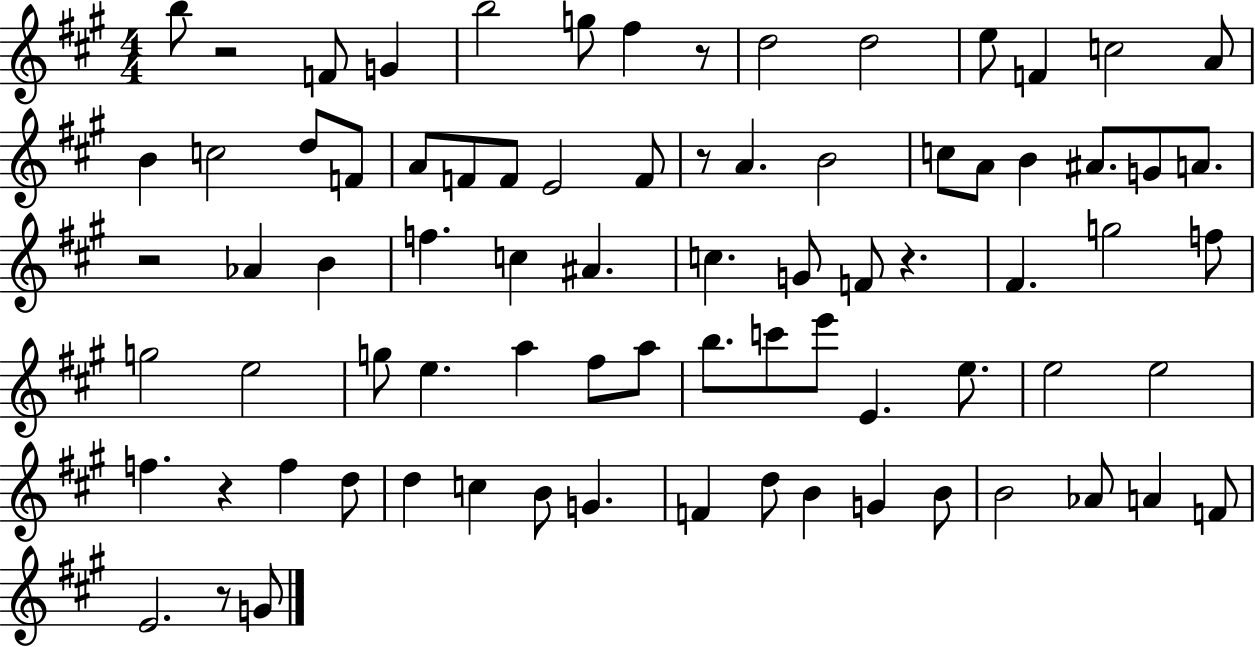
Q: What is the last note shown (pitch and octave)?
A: G4